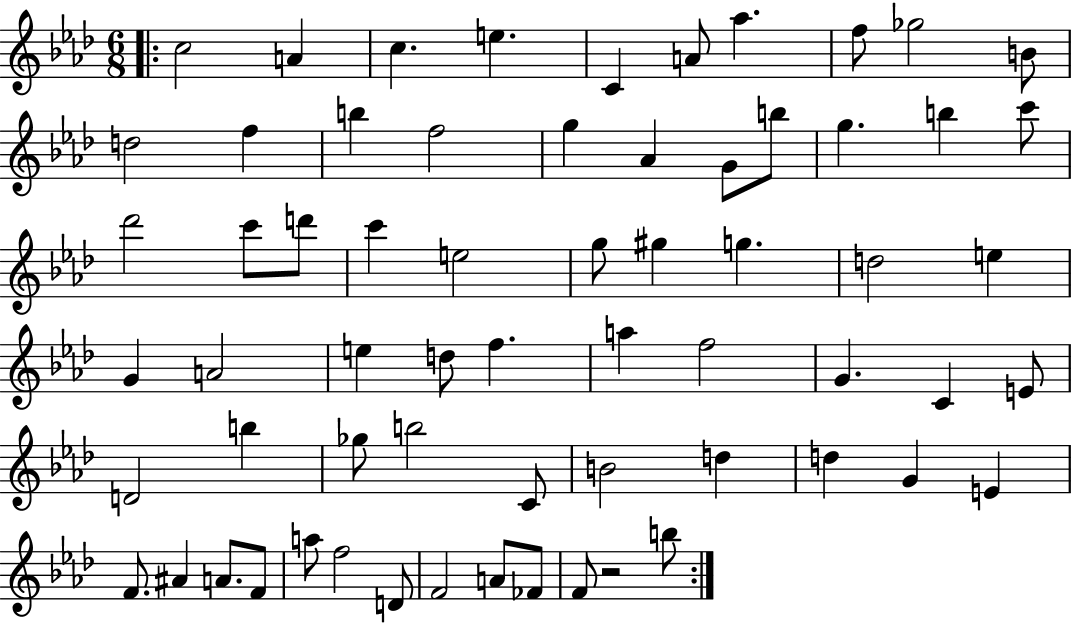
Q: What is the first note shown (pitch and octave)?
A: C5